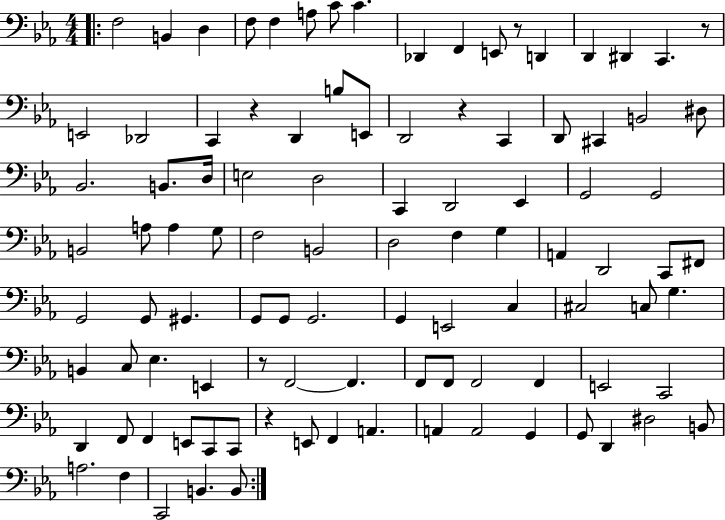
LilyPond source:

{
  \clef bass
  \numericTimeSignature
  \time 4/4
  \key ees \major
  \repeat volta 2 { \bar ".|:" f2 b,4 d4 | f8 f4 a8 c'8 c'4. | des,4 f,4 e,8 r8 d,4 | d,4 dis,4 c,4. r8 | \break e,2 des,2 | c,4 r4 d,4 b8 e,8 | d,2 r4 c,4 | d,8 cis,4 b,2 dis8 | \break bes,2. b,8. d16 | e2 d2 | c,4 d,2 ees,4 | g,2 g,2 | \break b,2 a8 a4 g8 | f2 b,2 | d2 f4 g4 | a,4 d,2 c,8 fis,8 | \break g,2 g,8 gis,4. | g,8 g,8 g,2. | g,4 e,2 c4 | cis2 c8 g4. | \break b,4 c8 ees4. e,4 | r8 f,2~ f,4. | f,8 f,8 f,2 f,4 | e,2 c,2 | \break d,4 f,8 f,4 e,8 c,8 c,8 | r4 e,8 f,4 a,4. | a,4 a,2 g,4 | g,8 d,4 dis2 b,8 | \break a2. f4 | c,2 b,4. b,8 | }
}